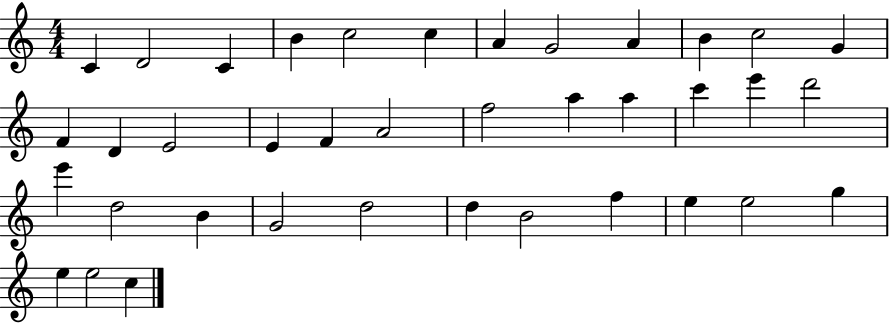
X:1
T:
M:4/4
L:1/8
K:C
C2 D4 C2 | B2 c4 c2 | A2 G4 A2 | B2 c4 G2 |
F2 D2 E4 | E2 F2 A4 | f4 a2 a2 | c'2 e'2 d'4 |
e'2 d4 B2 | G4 d4 | d2 B4 f2 | e2 e4 g2 |
e2 e4 c2 |]